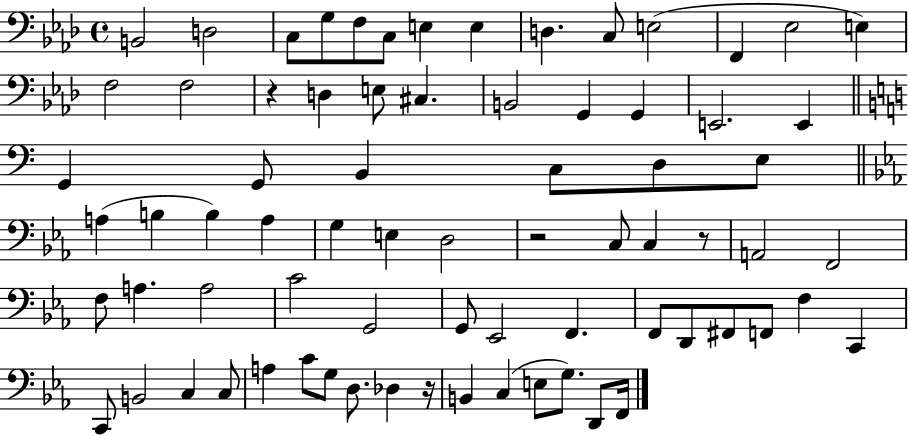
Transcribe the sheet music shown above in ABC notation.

X:1
T:
M:C
L:1/8
K:Ab clef=bass
=B,,4 =D,4 | C, G, F, C, =E,2 =E,2 | =D,3 C, (=E,4 | F,,2 E,4 =E,2) |
F,4 F,4 | z2 =D,2 =E, ^C,3 | =B,,4 G,,2 G,,2 | =E,,6 =E,,2 ||
K:Am clef=bass
G,,2 G,, B,,2 C, D, E, ||
K:Cm clef=bass
(=A,2 =B,2 =B,2) =A,2 | G,2 =E,2 D,4 | z4 C, C,2 z | =A,,4 F,,4 |
F, =A,3 =A,4 | C4 G,,4 | G,, E,,4 F,,3 | F,, D,, ^F,, =F,, =F,2 C,,2 |
C,, =B,,4 C,2 C, | =A,2 C G, D,3/2 _D,2 z/2 | =B,,2 (C,2 =E, G,3/2) D,, F,,/2 |]